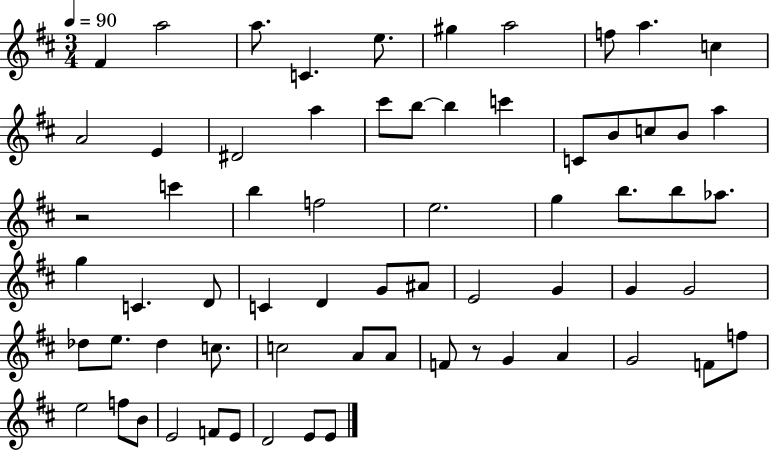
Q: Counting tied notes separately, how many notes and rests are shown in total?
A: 66